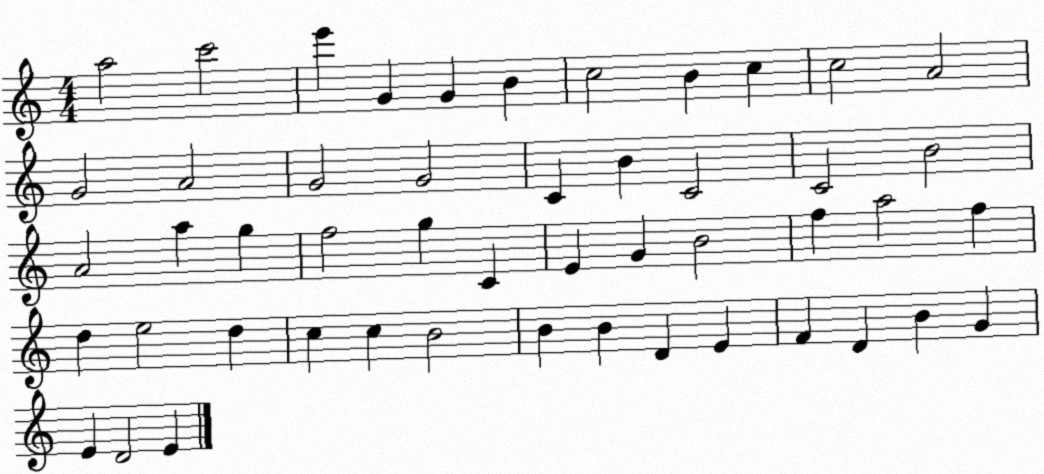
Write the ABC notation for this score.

X:1
T:
M:4/4
L:1/8
K:C
a4 c'4 | e'2 G2 G2 B2 | c4 B2 c2 | c4 A4 |
G4 A4 | G4 G4 | C2 B2 C4 | C4 B4 |
A4 a2 g2 | f4 g2 C2 | E2 G2 B4 | f2 a4 f2 |
d2 e4 d2 | c2 c2 B4 | B2 B2 D2 E2 | F2 D2 B2 G2 |
E2 D4 E2 |]